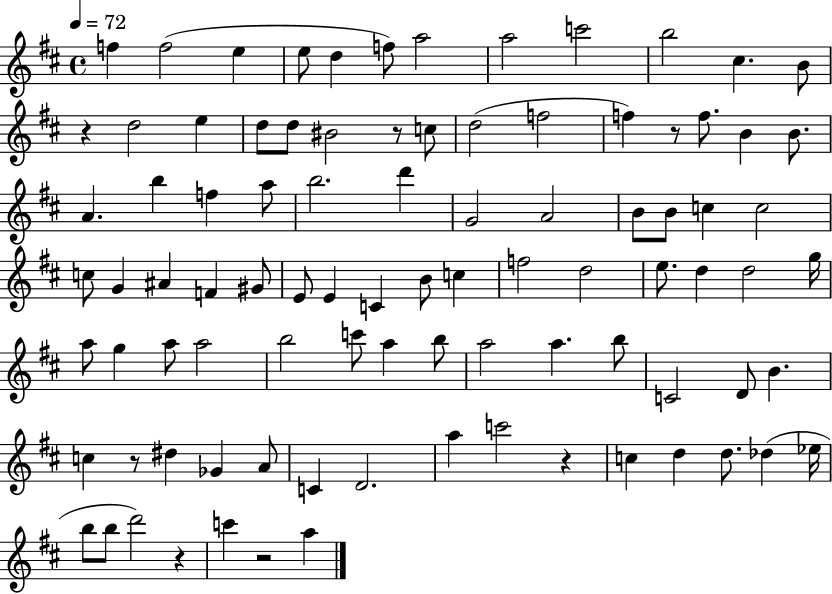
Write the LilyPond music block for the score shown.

{
  \clef treble
  \time 4/4
  \defaultTimeSignature
  \key d \major
  \tempo 4 = 72
  f''4 f''2( e''4 | e''8 d''4 f''8) a''2 | a''2 c'''2 | b''2 cis''4. b'8 | \break r4 d''2 e''4 | d''8 d''8 bis'2 r8 c''8 | d''2( f''2 | f''4) r8 f''8. b'4 b'8. | \break a'4. b''4 f''4 a''8 | b''2. d'''4 | g'2 a'2 | b'8 b'8 c''4 c''2 | \break c''8 g'4 ais'4 f'4 gis'8 | e'8 e'4 c'4 b'8 c''4 | f''2 d''2 | e''8. d''4 d''2 g''16 | \break a''8 g''4 a''8 a''2 | b''2 c'''8 a''4 b''8 | a''2 a''4. b''8 | c'2 d'8 b'4. | \break c''4 r8 dis''4 ges'4 a'8 | c'4 d'2. | a''4 c'''2 r4 | c''4 d''4 d''8. des''4( ees''16 | \break b''8 b''8 d'''2) r4 | c'''4 r2 a''4 | \bar "|."
}